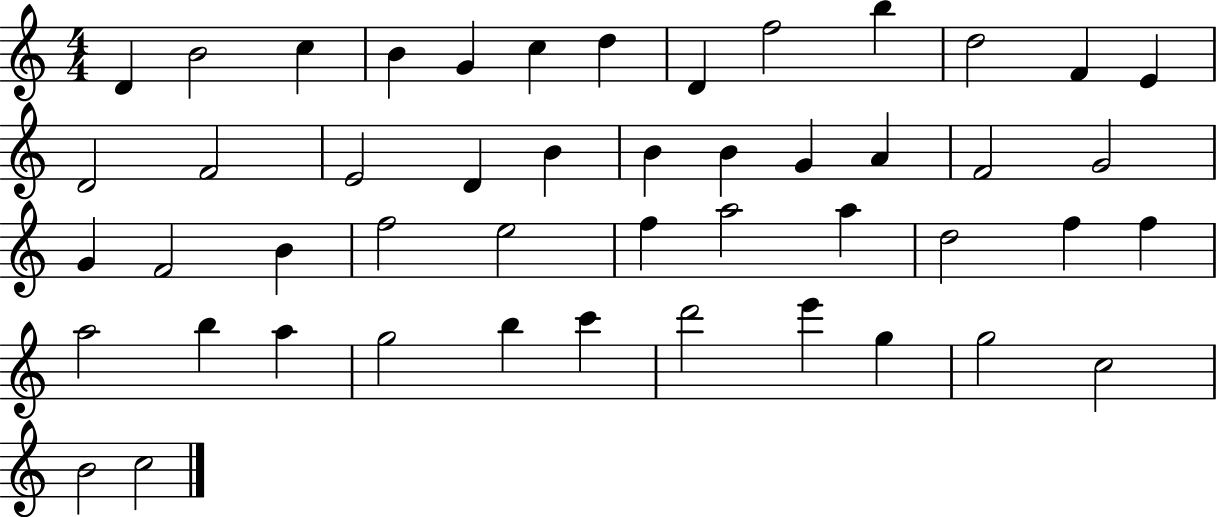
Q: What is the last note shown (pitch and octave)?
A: C5